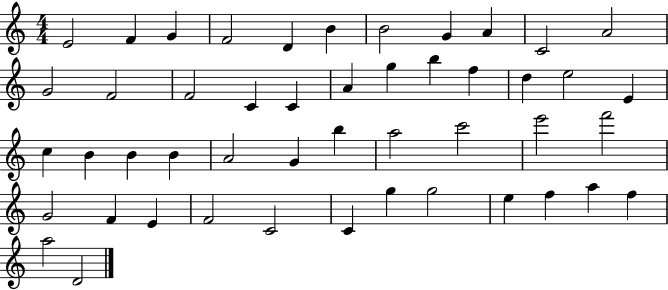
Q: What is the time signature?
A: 4/4